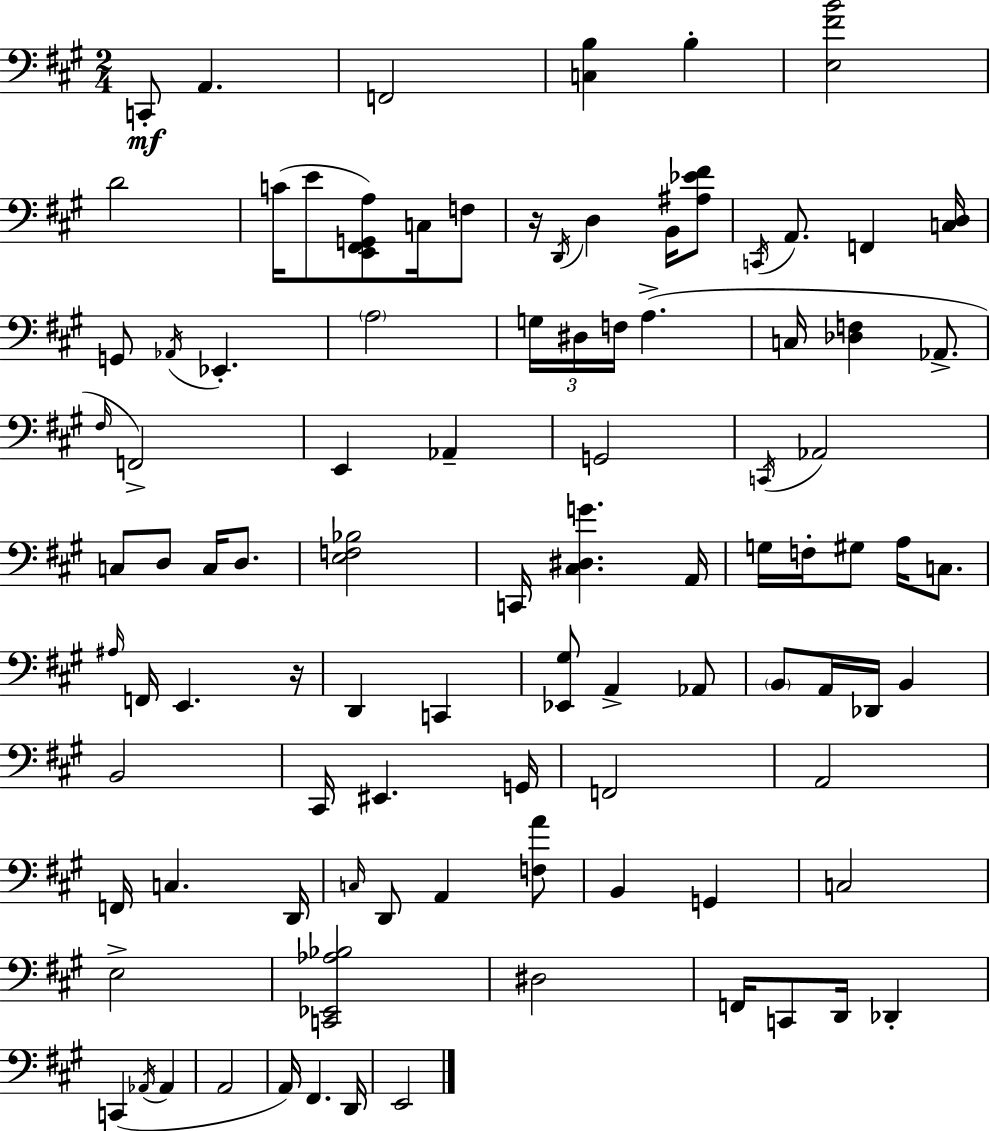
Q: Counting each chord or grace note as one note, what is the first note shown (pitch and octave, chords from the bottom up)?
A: C2